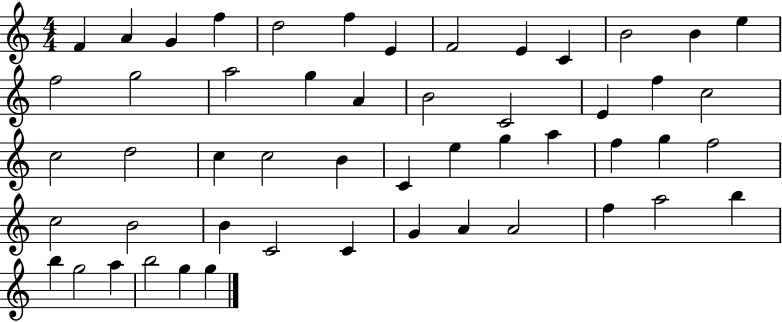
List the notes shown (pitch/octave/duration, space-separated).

F4/q A4/q G4/q F5/q D5/h F5/q E4/q F4/h E4/q C4/q B4/h B4/q E5/q F5/h G5/h A5/h G5/q A4/q B4/h C4/h E4/q F5/q C5/h C5/h D5/h C5/q C5/h B4/q C4/q E5/q G5/q A5/q F5/q G5/q F5/h C5/h B4/h B4/q C4/h C4/q G4/q A4/q A4/h F5/q A5/h B5/q B5/q G5/h A5/q B5/h G5/q G5/q